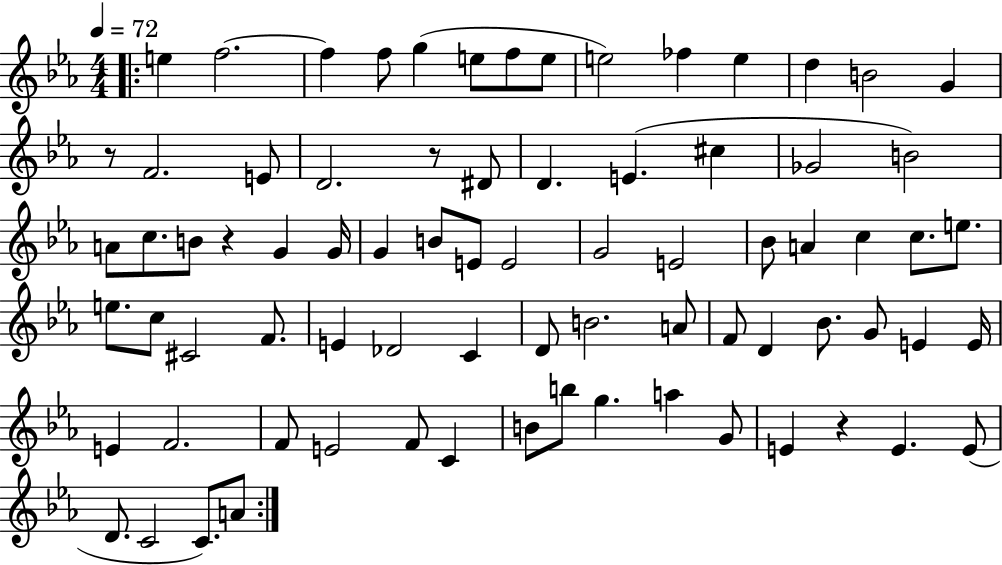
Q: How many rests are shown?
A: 4